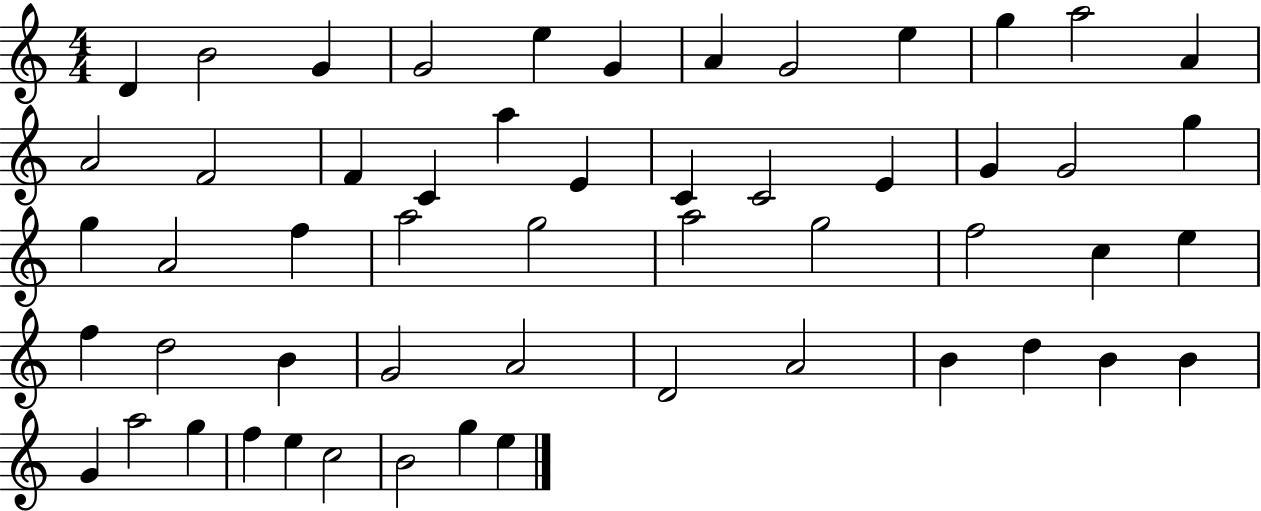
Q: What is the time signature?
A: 4/4